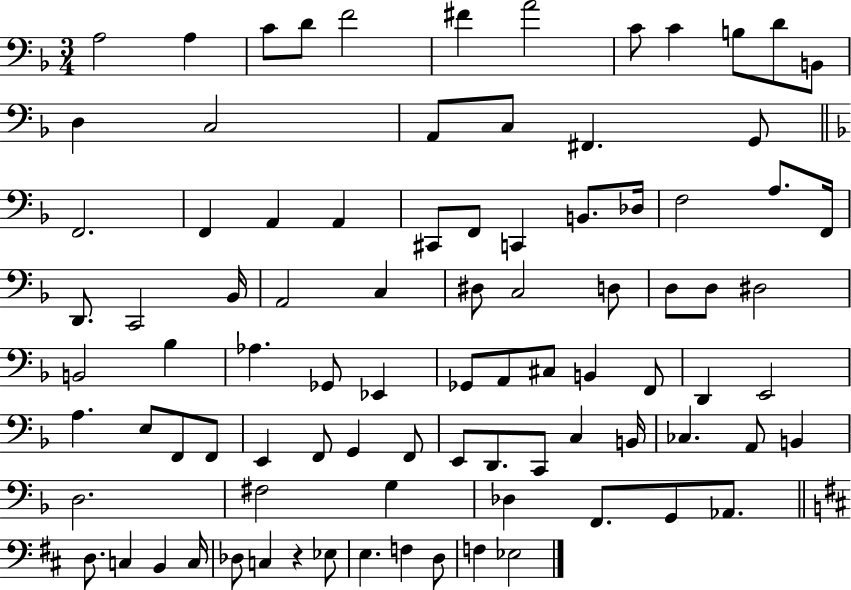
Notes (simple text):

A3/h A3/q C4/e D4/e F4/h F#4/q A4/h C4/e C4/q B3/e D4/e B2/e D3/q C3/h A2/e C3/e F#2/q. G2/e F2/h. F2/q A2/q A2/q C#2/e F2/e C2/q B2/e. Db3/s F3/h A3/e. F2/s D2/e. C2/h Bb2/s A2/h C3/q D#3/e C3/h D3/e D3/e D3/e D#3/h B2/h Bb3/q Ab3/q. Gb2/e Eb2/q Gb2/e A2/e C#3/e B2/q F2/e D2/q E2/h A3/q. E3/e F2/e F2/e E2/q F2/e G2/q F2/e E2/e D2/e. C2/e C3/q B2/s Cb3/q. A2/e B2/q D3/h. F#3/h G3/q Db3/q F2/e. G2/e Ab2/e. D3/e. C3/q B2/q C3/s Db3/e C3/q R/q Eb3/e E3/q. F3/q D3/e F3/q Eb3/h